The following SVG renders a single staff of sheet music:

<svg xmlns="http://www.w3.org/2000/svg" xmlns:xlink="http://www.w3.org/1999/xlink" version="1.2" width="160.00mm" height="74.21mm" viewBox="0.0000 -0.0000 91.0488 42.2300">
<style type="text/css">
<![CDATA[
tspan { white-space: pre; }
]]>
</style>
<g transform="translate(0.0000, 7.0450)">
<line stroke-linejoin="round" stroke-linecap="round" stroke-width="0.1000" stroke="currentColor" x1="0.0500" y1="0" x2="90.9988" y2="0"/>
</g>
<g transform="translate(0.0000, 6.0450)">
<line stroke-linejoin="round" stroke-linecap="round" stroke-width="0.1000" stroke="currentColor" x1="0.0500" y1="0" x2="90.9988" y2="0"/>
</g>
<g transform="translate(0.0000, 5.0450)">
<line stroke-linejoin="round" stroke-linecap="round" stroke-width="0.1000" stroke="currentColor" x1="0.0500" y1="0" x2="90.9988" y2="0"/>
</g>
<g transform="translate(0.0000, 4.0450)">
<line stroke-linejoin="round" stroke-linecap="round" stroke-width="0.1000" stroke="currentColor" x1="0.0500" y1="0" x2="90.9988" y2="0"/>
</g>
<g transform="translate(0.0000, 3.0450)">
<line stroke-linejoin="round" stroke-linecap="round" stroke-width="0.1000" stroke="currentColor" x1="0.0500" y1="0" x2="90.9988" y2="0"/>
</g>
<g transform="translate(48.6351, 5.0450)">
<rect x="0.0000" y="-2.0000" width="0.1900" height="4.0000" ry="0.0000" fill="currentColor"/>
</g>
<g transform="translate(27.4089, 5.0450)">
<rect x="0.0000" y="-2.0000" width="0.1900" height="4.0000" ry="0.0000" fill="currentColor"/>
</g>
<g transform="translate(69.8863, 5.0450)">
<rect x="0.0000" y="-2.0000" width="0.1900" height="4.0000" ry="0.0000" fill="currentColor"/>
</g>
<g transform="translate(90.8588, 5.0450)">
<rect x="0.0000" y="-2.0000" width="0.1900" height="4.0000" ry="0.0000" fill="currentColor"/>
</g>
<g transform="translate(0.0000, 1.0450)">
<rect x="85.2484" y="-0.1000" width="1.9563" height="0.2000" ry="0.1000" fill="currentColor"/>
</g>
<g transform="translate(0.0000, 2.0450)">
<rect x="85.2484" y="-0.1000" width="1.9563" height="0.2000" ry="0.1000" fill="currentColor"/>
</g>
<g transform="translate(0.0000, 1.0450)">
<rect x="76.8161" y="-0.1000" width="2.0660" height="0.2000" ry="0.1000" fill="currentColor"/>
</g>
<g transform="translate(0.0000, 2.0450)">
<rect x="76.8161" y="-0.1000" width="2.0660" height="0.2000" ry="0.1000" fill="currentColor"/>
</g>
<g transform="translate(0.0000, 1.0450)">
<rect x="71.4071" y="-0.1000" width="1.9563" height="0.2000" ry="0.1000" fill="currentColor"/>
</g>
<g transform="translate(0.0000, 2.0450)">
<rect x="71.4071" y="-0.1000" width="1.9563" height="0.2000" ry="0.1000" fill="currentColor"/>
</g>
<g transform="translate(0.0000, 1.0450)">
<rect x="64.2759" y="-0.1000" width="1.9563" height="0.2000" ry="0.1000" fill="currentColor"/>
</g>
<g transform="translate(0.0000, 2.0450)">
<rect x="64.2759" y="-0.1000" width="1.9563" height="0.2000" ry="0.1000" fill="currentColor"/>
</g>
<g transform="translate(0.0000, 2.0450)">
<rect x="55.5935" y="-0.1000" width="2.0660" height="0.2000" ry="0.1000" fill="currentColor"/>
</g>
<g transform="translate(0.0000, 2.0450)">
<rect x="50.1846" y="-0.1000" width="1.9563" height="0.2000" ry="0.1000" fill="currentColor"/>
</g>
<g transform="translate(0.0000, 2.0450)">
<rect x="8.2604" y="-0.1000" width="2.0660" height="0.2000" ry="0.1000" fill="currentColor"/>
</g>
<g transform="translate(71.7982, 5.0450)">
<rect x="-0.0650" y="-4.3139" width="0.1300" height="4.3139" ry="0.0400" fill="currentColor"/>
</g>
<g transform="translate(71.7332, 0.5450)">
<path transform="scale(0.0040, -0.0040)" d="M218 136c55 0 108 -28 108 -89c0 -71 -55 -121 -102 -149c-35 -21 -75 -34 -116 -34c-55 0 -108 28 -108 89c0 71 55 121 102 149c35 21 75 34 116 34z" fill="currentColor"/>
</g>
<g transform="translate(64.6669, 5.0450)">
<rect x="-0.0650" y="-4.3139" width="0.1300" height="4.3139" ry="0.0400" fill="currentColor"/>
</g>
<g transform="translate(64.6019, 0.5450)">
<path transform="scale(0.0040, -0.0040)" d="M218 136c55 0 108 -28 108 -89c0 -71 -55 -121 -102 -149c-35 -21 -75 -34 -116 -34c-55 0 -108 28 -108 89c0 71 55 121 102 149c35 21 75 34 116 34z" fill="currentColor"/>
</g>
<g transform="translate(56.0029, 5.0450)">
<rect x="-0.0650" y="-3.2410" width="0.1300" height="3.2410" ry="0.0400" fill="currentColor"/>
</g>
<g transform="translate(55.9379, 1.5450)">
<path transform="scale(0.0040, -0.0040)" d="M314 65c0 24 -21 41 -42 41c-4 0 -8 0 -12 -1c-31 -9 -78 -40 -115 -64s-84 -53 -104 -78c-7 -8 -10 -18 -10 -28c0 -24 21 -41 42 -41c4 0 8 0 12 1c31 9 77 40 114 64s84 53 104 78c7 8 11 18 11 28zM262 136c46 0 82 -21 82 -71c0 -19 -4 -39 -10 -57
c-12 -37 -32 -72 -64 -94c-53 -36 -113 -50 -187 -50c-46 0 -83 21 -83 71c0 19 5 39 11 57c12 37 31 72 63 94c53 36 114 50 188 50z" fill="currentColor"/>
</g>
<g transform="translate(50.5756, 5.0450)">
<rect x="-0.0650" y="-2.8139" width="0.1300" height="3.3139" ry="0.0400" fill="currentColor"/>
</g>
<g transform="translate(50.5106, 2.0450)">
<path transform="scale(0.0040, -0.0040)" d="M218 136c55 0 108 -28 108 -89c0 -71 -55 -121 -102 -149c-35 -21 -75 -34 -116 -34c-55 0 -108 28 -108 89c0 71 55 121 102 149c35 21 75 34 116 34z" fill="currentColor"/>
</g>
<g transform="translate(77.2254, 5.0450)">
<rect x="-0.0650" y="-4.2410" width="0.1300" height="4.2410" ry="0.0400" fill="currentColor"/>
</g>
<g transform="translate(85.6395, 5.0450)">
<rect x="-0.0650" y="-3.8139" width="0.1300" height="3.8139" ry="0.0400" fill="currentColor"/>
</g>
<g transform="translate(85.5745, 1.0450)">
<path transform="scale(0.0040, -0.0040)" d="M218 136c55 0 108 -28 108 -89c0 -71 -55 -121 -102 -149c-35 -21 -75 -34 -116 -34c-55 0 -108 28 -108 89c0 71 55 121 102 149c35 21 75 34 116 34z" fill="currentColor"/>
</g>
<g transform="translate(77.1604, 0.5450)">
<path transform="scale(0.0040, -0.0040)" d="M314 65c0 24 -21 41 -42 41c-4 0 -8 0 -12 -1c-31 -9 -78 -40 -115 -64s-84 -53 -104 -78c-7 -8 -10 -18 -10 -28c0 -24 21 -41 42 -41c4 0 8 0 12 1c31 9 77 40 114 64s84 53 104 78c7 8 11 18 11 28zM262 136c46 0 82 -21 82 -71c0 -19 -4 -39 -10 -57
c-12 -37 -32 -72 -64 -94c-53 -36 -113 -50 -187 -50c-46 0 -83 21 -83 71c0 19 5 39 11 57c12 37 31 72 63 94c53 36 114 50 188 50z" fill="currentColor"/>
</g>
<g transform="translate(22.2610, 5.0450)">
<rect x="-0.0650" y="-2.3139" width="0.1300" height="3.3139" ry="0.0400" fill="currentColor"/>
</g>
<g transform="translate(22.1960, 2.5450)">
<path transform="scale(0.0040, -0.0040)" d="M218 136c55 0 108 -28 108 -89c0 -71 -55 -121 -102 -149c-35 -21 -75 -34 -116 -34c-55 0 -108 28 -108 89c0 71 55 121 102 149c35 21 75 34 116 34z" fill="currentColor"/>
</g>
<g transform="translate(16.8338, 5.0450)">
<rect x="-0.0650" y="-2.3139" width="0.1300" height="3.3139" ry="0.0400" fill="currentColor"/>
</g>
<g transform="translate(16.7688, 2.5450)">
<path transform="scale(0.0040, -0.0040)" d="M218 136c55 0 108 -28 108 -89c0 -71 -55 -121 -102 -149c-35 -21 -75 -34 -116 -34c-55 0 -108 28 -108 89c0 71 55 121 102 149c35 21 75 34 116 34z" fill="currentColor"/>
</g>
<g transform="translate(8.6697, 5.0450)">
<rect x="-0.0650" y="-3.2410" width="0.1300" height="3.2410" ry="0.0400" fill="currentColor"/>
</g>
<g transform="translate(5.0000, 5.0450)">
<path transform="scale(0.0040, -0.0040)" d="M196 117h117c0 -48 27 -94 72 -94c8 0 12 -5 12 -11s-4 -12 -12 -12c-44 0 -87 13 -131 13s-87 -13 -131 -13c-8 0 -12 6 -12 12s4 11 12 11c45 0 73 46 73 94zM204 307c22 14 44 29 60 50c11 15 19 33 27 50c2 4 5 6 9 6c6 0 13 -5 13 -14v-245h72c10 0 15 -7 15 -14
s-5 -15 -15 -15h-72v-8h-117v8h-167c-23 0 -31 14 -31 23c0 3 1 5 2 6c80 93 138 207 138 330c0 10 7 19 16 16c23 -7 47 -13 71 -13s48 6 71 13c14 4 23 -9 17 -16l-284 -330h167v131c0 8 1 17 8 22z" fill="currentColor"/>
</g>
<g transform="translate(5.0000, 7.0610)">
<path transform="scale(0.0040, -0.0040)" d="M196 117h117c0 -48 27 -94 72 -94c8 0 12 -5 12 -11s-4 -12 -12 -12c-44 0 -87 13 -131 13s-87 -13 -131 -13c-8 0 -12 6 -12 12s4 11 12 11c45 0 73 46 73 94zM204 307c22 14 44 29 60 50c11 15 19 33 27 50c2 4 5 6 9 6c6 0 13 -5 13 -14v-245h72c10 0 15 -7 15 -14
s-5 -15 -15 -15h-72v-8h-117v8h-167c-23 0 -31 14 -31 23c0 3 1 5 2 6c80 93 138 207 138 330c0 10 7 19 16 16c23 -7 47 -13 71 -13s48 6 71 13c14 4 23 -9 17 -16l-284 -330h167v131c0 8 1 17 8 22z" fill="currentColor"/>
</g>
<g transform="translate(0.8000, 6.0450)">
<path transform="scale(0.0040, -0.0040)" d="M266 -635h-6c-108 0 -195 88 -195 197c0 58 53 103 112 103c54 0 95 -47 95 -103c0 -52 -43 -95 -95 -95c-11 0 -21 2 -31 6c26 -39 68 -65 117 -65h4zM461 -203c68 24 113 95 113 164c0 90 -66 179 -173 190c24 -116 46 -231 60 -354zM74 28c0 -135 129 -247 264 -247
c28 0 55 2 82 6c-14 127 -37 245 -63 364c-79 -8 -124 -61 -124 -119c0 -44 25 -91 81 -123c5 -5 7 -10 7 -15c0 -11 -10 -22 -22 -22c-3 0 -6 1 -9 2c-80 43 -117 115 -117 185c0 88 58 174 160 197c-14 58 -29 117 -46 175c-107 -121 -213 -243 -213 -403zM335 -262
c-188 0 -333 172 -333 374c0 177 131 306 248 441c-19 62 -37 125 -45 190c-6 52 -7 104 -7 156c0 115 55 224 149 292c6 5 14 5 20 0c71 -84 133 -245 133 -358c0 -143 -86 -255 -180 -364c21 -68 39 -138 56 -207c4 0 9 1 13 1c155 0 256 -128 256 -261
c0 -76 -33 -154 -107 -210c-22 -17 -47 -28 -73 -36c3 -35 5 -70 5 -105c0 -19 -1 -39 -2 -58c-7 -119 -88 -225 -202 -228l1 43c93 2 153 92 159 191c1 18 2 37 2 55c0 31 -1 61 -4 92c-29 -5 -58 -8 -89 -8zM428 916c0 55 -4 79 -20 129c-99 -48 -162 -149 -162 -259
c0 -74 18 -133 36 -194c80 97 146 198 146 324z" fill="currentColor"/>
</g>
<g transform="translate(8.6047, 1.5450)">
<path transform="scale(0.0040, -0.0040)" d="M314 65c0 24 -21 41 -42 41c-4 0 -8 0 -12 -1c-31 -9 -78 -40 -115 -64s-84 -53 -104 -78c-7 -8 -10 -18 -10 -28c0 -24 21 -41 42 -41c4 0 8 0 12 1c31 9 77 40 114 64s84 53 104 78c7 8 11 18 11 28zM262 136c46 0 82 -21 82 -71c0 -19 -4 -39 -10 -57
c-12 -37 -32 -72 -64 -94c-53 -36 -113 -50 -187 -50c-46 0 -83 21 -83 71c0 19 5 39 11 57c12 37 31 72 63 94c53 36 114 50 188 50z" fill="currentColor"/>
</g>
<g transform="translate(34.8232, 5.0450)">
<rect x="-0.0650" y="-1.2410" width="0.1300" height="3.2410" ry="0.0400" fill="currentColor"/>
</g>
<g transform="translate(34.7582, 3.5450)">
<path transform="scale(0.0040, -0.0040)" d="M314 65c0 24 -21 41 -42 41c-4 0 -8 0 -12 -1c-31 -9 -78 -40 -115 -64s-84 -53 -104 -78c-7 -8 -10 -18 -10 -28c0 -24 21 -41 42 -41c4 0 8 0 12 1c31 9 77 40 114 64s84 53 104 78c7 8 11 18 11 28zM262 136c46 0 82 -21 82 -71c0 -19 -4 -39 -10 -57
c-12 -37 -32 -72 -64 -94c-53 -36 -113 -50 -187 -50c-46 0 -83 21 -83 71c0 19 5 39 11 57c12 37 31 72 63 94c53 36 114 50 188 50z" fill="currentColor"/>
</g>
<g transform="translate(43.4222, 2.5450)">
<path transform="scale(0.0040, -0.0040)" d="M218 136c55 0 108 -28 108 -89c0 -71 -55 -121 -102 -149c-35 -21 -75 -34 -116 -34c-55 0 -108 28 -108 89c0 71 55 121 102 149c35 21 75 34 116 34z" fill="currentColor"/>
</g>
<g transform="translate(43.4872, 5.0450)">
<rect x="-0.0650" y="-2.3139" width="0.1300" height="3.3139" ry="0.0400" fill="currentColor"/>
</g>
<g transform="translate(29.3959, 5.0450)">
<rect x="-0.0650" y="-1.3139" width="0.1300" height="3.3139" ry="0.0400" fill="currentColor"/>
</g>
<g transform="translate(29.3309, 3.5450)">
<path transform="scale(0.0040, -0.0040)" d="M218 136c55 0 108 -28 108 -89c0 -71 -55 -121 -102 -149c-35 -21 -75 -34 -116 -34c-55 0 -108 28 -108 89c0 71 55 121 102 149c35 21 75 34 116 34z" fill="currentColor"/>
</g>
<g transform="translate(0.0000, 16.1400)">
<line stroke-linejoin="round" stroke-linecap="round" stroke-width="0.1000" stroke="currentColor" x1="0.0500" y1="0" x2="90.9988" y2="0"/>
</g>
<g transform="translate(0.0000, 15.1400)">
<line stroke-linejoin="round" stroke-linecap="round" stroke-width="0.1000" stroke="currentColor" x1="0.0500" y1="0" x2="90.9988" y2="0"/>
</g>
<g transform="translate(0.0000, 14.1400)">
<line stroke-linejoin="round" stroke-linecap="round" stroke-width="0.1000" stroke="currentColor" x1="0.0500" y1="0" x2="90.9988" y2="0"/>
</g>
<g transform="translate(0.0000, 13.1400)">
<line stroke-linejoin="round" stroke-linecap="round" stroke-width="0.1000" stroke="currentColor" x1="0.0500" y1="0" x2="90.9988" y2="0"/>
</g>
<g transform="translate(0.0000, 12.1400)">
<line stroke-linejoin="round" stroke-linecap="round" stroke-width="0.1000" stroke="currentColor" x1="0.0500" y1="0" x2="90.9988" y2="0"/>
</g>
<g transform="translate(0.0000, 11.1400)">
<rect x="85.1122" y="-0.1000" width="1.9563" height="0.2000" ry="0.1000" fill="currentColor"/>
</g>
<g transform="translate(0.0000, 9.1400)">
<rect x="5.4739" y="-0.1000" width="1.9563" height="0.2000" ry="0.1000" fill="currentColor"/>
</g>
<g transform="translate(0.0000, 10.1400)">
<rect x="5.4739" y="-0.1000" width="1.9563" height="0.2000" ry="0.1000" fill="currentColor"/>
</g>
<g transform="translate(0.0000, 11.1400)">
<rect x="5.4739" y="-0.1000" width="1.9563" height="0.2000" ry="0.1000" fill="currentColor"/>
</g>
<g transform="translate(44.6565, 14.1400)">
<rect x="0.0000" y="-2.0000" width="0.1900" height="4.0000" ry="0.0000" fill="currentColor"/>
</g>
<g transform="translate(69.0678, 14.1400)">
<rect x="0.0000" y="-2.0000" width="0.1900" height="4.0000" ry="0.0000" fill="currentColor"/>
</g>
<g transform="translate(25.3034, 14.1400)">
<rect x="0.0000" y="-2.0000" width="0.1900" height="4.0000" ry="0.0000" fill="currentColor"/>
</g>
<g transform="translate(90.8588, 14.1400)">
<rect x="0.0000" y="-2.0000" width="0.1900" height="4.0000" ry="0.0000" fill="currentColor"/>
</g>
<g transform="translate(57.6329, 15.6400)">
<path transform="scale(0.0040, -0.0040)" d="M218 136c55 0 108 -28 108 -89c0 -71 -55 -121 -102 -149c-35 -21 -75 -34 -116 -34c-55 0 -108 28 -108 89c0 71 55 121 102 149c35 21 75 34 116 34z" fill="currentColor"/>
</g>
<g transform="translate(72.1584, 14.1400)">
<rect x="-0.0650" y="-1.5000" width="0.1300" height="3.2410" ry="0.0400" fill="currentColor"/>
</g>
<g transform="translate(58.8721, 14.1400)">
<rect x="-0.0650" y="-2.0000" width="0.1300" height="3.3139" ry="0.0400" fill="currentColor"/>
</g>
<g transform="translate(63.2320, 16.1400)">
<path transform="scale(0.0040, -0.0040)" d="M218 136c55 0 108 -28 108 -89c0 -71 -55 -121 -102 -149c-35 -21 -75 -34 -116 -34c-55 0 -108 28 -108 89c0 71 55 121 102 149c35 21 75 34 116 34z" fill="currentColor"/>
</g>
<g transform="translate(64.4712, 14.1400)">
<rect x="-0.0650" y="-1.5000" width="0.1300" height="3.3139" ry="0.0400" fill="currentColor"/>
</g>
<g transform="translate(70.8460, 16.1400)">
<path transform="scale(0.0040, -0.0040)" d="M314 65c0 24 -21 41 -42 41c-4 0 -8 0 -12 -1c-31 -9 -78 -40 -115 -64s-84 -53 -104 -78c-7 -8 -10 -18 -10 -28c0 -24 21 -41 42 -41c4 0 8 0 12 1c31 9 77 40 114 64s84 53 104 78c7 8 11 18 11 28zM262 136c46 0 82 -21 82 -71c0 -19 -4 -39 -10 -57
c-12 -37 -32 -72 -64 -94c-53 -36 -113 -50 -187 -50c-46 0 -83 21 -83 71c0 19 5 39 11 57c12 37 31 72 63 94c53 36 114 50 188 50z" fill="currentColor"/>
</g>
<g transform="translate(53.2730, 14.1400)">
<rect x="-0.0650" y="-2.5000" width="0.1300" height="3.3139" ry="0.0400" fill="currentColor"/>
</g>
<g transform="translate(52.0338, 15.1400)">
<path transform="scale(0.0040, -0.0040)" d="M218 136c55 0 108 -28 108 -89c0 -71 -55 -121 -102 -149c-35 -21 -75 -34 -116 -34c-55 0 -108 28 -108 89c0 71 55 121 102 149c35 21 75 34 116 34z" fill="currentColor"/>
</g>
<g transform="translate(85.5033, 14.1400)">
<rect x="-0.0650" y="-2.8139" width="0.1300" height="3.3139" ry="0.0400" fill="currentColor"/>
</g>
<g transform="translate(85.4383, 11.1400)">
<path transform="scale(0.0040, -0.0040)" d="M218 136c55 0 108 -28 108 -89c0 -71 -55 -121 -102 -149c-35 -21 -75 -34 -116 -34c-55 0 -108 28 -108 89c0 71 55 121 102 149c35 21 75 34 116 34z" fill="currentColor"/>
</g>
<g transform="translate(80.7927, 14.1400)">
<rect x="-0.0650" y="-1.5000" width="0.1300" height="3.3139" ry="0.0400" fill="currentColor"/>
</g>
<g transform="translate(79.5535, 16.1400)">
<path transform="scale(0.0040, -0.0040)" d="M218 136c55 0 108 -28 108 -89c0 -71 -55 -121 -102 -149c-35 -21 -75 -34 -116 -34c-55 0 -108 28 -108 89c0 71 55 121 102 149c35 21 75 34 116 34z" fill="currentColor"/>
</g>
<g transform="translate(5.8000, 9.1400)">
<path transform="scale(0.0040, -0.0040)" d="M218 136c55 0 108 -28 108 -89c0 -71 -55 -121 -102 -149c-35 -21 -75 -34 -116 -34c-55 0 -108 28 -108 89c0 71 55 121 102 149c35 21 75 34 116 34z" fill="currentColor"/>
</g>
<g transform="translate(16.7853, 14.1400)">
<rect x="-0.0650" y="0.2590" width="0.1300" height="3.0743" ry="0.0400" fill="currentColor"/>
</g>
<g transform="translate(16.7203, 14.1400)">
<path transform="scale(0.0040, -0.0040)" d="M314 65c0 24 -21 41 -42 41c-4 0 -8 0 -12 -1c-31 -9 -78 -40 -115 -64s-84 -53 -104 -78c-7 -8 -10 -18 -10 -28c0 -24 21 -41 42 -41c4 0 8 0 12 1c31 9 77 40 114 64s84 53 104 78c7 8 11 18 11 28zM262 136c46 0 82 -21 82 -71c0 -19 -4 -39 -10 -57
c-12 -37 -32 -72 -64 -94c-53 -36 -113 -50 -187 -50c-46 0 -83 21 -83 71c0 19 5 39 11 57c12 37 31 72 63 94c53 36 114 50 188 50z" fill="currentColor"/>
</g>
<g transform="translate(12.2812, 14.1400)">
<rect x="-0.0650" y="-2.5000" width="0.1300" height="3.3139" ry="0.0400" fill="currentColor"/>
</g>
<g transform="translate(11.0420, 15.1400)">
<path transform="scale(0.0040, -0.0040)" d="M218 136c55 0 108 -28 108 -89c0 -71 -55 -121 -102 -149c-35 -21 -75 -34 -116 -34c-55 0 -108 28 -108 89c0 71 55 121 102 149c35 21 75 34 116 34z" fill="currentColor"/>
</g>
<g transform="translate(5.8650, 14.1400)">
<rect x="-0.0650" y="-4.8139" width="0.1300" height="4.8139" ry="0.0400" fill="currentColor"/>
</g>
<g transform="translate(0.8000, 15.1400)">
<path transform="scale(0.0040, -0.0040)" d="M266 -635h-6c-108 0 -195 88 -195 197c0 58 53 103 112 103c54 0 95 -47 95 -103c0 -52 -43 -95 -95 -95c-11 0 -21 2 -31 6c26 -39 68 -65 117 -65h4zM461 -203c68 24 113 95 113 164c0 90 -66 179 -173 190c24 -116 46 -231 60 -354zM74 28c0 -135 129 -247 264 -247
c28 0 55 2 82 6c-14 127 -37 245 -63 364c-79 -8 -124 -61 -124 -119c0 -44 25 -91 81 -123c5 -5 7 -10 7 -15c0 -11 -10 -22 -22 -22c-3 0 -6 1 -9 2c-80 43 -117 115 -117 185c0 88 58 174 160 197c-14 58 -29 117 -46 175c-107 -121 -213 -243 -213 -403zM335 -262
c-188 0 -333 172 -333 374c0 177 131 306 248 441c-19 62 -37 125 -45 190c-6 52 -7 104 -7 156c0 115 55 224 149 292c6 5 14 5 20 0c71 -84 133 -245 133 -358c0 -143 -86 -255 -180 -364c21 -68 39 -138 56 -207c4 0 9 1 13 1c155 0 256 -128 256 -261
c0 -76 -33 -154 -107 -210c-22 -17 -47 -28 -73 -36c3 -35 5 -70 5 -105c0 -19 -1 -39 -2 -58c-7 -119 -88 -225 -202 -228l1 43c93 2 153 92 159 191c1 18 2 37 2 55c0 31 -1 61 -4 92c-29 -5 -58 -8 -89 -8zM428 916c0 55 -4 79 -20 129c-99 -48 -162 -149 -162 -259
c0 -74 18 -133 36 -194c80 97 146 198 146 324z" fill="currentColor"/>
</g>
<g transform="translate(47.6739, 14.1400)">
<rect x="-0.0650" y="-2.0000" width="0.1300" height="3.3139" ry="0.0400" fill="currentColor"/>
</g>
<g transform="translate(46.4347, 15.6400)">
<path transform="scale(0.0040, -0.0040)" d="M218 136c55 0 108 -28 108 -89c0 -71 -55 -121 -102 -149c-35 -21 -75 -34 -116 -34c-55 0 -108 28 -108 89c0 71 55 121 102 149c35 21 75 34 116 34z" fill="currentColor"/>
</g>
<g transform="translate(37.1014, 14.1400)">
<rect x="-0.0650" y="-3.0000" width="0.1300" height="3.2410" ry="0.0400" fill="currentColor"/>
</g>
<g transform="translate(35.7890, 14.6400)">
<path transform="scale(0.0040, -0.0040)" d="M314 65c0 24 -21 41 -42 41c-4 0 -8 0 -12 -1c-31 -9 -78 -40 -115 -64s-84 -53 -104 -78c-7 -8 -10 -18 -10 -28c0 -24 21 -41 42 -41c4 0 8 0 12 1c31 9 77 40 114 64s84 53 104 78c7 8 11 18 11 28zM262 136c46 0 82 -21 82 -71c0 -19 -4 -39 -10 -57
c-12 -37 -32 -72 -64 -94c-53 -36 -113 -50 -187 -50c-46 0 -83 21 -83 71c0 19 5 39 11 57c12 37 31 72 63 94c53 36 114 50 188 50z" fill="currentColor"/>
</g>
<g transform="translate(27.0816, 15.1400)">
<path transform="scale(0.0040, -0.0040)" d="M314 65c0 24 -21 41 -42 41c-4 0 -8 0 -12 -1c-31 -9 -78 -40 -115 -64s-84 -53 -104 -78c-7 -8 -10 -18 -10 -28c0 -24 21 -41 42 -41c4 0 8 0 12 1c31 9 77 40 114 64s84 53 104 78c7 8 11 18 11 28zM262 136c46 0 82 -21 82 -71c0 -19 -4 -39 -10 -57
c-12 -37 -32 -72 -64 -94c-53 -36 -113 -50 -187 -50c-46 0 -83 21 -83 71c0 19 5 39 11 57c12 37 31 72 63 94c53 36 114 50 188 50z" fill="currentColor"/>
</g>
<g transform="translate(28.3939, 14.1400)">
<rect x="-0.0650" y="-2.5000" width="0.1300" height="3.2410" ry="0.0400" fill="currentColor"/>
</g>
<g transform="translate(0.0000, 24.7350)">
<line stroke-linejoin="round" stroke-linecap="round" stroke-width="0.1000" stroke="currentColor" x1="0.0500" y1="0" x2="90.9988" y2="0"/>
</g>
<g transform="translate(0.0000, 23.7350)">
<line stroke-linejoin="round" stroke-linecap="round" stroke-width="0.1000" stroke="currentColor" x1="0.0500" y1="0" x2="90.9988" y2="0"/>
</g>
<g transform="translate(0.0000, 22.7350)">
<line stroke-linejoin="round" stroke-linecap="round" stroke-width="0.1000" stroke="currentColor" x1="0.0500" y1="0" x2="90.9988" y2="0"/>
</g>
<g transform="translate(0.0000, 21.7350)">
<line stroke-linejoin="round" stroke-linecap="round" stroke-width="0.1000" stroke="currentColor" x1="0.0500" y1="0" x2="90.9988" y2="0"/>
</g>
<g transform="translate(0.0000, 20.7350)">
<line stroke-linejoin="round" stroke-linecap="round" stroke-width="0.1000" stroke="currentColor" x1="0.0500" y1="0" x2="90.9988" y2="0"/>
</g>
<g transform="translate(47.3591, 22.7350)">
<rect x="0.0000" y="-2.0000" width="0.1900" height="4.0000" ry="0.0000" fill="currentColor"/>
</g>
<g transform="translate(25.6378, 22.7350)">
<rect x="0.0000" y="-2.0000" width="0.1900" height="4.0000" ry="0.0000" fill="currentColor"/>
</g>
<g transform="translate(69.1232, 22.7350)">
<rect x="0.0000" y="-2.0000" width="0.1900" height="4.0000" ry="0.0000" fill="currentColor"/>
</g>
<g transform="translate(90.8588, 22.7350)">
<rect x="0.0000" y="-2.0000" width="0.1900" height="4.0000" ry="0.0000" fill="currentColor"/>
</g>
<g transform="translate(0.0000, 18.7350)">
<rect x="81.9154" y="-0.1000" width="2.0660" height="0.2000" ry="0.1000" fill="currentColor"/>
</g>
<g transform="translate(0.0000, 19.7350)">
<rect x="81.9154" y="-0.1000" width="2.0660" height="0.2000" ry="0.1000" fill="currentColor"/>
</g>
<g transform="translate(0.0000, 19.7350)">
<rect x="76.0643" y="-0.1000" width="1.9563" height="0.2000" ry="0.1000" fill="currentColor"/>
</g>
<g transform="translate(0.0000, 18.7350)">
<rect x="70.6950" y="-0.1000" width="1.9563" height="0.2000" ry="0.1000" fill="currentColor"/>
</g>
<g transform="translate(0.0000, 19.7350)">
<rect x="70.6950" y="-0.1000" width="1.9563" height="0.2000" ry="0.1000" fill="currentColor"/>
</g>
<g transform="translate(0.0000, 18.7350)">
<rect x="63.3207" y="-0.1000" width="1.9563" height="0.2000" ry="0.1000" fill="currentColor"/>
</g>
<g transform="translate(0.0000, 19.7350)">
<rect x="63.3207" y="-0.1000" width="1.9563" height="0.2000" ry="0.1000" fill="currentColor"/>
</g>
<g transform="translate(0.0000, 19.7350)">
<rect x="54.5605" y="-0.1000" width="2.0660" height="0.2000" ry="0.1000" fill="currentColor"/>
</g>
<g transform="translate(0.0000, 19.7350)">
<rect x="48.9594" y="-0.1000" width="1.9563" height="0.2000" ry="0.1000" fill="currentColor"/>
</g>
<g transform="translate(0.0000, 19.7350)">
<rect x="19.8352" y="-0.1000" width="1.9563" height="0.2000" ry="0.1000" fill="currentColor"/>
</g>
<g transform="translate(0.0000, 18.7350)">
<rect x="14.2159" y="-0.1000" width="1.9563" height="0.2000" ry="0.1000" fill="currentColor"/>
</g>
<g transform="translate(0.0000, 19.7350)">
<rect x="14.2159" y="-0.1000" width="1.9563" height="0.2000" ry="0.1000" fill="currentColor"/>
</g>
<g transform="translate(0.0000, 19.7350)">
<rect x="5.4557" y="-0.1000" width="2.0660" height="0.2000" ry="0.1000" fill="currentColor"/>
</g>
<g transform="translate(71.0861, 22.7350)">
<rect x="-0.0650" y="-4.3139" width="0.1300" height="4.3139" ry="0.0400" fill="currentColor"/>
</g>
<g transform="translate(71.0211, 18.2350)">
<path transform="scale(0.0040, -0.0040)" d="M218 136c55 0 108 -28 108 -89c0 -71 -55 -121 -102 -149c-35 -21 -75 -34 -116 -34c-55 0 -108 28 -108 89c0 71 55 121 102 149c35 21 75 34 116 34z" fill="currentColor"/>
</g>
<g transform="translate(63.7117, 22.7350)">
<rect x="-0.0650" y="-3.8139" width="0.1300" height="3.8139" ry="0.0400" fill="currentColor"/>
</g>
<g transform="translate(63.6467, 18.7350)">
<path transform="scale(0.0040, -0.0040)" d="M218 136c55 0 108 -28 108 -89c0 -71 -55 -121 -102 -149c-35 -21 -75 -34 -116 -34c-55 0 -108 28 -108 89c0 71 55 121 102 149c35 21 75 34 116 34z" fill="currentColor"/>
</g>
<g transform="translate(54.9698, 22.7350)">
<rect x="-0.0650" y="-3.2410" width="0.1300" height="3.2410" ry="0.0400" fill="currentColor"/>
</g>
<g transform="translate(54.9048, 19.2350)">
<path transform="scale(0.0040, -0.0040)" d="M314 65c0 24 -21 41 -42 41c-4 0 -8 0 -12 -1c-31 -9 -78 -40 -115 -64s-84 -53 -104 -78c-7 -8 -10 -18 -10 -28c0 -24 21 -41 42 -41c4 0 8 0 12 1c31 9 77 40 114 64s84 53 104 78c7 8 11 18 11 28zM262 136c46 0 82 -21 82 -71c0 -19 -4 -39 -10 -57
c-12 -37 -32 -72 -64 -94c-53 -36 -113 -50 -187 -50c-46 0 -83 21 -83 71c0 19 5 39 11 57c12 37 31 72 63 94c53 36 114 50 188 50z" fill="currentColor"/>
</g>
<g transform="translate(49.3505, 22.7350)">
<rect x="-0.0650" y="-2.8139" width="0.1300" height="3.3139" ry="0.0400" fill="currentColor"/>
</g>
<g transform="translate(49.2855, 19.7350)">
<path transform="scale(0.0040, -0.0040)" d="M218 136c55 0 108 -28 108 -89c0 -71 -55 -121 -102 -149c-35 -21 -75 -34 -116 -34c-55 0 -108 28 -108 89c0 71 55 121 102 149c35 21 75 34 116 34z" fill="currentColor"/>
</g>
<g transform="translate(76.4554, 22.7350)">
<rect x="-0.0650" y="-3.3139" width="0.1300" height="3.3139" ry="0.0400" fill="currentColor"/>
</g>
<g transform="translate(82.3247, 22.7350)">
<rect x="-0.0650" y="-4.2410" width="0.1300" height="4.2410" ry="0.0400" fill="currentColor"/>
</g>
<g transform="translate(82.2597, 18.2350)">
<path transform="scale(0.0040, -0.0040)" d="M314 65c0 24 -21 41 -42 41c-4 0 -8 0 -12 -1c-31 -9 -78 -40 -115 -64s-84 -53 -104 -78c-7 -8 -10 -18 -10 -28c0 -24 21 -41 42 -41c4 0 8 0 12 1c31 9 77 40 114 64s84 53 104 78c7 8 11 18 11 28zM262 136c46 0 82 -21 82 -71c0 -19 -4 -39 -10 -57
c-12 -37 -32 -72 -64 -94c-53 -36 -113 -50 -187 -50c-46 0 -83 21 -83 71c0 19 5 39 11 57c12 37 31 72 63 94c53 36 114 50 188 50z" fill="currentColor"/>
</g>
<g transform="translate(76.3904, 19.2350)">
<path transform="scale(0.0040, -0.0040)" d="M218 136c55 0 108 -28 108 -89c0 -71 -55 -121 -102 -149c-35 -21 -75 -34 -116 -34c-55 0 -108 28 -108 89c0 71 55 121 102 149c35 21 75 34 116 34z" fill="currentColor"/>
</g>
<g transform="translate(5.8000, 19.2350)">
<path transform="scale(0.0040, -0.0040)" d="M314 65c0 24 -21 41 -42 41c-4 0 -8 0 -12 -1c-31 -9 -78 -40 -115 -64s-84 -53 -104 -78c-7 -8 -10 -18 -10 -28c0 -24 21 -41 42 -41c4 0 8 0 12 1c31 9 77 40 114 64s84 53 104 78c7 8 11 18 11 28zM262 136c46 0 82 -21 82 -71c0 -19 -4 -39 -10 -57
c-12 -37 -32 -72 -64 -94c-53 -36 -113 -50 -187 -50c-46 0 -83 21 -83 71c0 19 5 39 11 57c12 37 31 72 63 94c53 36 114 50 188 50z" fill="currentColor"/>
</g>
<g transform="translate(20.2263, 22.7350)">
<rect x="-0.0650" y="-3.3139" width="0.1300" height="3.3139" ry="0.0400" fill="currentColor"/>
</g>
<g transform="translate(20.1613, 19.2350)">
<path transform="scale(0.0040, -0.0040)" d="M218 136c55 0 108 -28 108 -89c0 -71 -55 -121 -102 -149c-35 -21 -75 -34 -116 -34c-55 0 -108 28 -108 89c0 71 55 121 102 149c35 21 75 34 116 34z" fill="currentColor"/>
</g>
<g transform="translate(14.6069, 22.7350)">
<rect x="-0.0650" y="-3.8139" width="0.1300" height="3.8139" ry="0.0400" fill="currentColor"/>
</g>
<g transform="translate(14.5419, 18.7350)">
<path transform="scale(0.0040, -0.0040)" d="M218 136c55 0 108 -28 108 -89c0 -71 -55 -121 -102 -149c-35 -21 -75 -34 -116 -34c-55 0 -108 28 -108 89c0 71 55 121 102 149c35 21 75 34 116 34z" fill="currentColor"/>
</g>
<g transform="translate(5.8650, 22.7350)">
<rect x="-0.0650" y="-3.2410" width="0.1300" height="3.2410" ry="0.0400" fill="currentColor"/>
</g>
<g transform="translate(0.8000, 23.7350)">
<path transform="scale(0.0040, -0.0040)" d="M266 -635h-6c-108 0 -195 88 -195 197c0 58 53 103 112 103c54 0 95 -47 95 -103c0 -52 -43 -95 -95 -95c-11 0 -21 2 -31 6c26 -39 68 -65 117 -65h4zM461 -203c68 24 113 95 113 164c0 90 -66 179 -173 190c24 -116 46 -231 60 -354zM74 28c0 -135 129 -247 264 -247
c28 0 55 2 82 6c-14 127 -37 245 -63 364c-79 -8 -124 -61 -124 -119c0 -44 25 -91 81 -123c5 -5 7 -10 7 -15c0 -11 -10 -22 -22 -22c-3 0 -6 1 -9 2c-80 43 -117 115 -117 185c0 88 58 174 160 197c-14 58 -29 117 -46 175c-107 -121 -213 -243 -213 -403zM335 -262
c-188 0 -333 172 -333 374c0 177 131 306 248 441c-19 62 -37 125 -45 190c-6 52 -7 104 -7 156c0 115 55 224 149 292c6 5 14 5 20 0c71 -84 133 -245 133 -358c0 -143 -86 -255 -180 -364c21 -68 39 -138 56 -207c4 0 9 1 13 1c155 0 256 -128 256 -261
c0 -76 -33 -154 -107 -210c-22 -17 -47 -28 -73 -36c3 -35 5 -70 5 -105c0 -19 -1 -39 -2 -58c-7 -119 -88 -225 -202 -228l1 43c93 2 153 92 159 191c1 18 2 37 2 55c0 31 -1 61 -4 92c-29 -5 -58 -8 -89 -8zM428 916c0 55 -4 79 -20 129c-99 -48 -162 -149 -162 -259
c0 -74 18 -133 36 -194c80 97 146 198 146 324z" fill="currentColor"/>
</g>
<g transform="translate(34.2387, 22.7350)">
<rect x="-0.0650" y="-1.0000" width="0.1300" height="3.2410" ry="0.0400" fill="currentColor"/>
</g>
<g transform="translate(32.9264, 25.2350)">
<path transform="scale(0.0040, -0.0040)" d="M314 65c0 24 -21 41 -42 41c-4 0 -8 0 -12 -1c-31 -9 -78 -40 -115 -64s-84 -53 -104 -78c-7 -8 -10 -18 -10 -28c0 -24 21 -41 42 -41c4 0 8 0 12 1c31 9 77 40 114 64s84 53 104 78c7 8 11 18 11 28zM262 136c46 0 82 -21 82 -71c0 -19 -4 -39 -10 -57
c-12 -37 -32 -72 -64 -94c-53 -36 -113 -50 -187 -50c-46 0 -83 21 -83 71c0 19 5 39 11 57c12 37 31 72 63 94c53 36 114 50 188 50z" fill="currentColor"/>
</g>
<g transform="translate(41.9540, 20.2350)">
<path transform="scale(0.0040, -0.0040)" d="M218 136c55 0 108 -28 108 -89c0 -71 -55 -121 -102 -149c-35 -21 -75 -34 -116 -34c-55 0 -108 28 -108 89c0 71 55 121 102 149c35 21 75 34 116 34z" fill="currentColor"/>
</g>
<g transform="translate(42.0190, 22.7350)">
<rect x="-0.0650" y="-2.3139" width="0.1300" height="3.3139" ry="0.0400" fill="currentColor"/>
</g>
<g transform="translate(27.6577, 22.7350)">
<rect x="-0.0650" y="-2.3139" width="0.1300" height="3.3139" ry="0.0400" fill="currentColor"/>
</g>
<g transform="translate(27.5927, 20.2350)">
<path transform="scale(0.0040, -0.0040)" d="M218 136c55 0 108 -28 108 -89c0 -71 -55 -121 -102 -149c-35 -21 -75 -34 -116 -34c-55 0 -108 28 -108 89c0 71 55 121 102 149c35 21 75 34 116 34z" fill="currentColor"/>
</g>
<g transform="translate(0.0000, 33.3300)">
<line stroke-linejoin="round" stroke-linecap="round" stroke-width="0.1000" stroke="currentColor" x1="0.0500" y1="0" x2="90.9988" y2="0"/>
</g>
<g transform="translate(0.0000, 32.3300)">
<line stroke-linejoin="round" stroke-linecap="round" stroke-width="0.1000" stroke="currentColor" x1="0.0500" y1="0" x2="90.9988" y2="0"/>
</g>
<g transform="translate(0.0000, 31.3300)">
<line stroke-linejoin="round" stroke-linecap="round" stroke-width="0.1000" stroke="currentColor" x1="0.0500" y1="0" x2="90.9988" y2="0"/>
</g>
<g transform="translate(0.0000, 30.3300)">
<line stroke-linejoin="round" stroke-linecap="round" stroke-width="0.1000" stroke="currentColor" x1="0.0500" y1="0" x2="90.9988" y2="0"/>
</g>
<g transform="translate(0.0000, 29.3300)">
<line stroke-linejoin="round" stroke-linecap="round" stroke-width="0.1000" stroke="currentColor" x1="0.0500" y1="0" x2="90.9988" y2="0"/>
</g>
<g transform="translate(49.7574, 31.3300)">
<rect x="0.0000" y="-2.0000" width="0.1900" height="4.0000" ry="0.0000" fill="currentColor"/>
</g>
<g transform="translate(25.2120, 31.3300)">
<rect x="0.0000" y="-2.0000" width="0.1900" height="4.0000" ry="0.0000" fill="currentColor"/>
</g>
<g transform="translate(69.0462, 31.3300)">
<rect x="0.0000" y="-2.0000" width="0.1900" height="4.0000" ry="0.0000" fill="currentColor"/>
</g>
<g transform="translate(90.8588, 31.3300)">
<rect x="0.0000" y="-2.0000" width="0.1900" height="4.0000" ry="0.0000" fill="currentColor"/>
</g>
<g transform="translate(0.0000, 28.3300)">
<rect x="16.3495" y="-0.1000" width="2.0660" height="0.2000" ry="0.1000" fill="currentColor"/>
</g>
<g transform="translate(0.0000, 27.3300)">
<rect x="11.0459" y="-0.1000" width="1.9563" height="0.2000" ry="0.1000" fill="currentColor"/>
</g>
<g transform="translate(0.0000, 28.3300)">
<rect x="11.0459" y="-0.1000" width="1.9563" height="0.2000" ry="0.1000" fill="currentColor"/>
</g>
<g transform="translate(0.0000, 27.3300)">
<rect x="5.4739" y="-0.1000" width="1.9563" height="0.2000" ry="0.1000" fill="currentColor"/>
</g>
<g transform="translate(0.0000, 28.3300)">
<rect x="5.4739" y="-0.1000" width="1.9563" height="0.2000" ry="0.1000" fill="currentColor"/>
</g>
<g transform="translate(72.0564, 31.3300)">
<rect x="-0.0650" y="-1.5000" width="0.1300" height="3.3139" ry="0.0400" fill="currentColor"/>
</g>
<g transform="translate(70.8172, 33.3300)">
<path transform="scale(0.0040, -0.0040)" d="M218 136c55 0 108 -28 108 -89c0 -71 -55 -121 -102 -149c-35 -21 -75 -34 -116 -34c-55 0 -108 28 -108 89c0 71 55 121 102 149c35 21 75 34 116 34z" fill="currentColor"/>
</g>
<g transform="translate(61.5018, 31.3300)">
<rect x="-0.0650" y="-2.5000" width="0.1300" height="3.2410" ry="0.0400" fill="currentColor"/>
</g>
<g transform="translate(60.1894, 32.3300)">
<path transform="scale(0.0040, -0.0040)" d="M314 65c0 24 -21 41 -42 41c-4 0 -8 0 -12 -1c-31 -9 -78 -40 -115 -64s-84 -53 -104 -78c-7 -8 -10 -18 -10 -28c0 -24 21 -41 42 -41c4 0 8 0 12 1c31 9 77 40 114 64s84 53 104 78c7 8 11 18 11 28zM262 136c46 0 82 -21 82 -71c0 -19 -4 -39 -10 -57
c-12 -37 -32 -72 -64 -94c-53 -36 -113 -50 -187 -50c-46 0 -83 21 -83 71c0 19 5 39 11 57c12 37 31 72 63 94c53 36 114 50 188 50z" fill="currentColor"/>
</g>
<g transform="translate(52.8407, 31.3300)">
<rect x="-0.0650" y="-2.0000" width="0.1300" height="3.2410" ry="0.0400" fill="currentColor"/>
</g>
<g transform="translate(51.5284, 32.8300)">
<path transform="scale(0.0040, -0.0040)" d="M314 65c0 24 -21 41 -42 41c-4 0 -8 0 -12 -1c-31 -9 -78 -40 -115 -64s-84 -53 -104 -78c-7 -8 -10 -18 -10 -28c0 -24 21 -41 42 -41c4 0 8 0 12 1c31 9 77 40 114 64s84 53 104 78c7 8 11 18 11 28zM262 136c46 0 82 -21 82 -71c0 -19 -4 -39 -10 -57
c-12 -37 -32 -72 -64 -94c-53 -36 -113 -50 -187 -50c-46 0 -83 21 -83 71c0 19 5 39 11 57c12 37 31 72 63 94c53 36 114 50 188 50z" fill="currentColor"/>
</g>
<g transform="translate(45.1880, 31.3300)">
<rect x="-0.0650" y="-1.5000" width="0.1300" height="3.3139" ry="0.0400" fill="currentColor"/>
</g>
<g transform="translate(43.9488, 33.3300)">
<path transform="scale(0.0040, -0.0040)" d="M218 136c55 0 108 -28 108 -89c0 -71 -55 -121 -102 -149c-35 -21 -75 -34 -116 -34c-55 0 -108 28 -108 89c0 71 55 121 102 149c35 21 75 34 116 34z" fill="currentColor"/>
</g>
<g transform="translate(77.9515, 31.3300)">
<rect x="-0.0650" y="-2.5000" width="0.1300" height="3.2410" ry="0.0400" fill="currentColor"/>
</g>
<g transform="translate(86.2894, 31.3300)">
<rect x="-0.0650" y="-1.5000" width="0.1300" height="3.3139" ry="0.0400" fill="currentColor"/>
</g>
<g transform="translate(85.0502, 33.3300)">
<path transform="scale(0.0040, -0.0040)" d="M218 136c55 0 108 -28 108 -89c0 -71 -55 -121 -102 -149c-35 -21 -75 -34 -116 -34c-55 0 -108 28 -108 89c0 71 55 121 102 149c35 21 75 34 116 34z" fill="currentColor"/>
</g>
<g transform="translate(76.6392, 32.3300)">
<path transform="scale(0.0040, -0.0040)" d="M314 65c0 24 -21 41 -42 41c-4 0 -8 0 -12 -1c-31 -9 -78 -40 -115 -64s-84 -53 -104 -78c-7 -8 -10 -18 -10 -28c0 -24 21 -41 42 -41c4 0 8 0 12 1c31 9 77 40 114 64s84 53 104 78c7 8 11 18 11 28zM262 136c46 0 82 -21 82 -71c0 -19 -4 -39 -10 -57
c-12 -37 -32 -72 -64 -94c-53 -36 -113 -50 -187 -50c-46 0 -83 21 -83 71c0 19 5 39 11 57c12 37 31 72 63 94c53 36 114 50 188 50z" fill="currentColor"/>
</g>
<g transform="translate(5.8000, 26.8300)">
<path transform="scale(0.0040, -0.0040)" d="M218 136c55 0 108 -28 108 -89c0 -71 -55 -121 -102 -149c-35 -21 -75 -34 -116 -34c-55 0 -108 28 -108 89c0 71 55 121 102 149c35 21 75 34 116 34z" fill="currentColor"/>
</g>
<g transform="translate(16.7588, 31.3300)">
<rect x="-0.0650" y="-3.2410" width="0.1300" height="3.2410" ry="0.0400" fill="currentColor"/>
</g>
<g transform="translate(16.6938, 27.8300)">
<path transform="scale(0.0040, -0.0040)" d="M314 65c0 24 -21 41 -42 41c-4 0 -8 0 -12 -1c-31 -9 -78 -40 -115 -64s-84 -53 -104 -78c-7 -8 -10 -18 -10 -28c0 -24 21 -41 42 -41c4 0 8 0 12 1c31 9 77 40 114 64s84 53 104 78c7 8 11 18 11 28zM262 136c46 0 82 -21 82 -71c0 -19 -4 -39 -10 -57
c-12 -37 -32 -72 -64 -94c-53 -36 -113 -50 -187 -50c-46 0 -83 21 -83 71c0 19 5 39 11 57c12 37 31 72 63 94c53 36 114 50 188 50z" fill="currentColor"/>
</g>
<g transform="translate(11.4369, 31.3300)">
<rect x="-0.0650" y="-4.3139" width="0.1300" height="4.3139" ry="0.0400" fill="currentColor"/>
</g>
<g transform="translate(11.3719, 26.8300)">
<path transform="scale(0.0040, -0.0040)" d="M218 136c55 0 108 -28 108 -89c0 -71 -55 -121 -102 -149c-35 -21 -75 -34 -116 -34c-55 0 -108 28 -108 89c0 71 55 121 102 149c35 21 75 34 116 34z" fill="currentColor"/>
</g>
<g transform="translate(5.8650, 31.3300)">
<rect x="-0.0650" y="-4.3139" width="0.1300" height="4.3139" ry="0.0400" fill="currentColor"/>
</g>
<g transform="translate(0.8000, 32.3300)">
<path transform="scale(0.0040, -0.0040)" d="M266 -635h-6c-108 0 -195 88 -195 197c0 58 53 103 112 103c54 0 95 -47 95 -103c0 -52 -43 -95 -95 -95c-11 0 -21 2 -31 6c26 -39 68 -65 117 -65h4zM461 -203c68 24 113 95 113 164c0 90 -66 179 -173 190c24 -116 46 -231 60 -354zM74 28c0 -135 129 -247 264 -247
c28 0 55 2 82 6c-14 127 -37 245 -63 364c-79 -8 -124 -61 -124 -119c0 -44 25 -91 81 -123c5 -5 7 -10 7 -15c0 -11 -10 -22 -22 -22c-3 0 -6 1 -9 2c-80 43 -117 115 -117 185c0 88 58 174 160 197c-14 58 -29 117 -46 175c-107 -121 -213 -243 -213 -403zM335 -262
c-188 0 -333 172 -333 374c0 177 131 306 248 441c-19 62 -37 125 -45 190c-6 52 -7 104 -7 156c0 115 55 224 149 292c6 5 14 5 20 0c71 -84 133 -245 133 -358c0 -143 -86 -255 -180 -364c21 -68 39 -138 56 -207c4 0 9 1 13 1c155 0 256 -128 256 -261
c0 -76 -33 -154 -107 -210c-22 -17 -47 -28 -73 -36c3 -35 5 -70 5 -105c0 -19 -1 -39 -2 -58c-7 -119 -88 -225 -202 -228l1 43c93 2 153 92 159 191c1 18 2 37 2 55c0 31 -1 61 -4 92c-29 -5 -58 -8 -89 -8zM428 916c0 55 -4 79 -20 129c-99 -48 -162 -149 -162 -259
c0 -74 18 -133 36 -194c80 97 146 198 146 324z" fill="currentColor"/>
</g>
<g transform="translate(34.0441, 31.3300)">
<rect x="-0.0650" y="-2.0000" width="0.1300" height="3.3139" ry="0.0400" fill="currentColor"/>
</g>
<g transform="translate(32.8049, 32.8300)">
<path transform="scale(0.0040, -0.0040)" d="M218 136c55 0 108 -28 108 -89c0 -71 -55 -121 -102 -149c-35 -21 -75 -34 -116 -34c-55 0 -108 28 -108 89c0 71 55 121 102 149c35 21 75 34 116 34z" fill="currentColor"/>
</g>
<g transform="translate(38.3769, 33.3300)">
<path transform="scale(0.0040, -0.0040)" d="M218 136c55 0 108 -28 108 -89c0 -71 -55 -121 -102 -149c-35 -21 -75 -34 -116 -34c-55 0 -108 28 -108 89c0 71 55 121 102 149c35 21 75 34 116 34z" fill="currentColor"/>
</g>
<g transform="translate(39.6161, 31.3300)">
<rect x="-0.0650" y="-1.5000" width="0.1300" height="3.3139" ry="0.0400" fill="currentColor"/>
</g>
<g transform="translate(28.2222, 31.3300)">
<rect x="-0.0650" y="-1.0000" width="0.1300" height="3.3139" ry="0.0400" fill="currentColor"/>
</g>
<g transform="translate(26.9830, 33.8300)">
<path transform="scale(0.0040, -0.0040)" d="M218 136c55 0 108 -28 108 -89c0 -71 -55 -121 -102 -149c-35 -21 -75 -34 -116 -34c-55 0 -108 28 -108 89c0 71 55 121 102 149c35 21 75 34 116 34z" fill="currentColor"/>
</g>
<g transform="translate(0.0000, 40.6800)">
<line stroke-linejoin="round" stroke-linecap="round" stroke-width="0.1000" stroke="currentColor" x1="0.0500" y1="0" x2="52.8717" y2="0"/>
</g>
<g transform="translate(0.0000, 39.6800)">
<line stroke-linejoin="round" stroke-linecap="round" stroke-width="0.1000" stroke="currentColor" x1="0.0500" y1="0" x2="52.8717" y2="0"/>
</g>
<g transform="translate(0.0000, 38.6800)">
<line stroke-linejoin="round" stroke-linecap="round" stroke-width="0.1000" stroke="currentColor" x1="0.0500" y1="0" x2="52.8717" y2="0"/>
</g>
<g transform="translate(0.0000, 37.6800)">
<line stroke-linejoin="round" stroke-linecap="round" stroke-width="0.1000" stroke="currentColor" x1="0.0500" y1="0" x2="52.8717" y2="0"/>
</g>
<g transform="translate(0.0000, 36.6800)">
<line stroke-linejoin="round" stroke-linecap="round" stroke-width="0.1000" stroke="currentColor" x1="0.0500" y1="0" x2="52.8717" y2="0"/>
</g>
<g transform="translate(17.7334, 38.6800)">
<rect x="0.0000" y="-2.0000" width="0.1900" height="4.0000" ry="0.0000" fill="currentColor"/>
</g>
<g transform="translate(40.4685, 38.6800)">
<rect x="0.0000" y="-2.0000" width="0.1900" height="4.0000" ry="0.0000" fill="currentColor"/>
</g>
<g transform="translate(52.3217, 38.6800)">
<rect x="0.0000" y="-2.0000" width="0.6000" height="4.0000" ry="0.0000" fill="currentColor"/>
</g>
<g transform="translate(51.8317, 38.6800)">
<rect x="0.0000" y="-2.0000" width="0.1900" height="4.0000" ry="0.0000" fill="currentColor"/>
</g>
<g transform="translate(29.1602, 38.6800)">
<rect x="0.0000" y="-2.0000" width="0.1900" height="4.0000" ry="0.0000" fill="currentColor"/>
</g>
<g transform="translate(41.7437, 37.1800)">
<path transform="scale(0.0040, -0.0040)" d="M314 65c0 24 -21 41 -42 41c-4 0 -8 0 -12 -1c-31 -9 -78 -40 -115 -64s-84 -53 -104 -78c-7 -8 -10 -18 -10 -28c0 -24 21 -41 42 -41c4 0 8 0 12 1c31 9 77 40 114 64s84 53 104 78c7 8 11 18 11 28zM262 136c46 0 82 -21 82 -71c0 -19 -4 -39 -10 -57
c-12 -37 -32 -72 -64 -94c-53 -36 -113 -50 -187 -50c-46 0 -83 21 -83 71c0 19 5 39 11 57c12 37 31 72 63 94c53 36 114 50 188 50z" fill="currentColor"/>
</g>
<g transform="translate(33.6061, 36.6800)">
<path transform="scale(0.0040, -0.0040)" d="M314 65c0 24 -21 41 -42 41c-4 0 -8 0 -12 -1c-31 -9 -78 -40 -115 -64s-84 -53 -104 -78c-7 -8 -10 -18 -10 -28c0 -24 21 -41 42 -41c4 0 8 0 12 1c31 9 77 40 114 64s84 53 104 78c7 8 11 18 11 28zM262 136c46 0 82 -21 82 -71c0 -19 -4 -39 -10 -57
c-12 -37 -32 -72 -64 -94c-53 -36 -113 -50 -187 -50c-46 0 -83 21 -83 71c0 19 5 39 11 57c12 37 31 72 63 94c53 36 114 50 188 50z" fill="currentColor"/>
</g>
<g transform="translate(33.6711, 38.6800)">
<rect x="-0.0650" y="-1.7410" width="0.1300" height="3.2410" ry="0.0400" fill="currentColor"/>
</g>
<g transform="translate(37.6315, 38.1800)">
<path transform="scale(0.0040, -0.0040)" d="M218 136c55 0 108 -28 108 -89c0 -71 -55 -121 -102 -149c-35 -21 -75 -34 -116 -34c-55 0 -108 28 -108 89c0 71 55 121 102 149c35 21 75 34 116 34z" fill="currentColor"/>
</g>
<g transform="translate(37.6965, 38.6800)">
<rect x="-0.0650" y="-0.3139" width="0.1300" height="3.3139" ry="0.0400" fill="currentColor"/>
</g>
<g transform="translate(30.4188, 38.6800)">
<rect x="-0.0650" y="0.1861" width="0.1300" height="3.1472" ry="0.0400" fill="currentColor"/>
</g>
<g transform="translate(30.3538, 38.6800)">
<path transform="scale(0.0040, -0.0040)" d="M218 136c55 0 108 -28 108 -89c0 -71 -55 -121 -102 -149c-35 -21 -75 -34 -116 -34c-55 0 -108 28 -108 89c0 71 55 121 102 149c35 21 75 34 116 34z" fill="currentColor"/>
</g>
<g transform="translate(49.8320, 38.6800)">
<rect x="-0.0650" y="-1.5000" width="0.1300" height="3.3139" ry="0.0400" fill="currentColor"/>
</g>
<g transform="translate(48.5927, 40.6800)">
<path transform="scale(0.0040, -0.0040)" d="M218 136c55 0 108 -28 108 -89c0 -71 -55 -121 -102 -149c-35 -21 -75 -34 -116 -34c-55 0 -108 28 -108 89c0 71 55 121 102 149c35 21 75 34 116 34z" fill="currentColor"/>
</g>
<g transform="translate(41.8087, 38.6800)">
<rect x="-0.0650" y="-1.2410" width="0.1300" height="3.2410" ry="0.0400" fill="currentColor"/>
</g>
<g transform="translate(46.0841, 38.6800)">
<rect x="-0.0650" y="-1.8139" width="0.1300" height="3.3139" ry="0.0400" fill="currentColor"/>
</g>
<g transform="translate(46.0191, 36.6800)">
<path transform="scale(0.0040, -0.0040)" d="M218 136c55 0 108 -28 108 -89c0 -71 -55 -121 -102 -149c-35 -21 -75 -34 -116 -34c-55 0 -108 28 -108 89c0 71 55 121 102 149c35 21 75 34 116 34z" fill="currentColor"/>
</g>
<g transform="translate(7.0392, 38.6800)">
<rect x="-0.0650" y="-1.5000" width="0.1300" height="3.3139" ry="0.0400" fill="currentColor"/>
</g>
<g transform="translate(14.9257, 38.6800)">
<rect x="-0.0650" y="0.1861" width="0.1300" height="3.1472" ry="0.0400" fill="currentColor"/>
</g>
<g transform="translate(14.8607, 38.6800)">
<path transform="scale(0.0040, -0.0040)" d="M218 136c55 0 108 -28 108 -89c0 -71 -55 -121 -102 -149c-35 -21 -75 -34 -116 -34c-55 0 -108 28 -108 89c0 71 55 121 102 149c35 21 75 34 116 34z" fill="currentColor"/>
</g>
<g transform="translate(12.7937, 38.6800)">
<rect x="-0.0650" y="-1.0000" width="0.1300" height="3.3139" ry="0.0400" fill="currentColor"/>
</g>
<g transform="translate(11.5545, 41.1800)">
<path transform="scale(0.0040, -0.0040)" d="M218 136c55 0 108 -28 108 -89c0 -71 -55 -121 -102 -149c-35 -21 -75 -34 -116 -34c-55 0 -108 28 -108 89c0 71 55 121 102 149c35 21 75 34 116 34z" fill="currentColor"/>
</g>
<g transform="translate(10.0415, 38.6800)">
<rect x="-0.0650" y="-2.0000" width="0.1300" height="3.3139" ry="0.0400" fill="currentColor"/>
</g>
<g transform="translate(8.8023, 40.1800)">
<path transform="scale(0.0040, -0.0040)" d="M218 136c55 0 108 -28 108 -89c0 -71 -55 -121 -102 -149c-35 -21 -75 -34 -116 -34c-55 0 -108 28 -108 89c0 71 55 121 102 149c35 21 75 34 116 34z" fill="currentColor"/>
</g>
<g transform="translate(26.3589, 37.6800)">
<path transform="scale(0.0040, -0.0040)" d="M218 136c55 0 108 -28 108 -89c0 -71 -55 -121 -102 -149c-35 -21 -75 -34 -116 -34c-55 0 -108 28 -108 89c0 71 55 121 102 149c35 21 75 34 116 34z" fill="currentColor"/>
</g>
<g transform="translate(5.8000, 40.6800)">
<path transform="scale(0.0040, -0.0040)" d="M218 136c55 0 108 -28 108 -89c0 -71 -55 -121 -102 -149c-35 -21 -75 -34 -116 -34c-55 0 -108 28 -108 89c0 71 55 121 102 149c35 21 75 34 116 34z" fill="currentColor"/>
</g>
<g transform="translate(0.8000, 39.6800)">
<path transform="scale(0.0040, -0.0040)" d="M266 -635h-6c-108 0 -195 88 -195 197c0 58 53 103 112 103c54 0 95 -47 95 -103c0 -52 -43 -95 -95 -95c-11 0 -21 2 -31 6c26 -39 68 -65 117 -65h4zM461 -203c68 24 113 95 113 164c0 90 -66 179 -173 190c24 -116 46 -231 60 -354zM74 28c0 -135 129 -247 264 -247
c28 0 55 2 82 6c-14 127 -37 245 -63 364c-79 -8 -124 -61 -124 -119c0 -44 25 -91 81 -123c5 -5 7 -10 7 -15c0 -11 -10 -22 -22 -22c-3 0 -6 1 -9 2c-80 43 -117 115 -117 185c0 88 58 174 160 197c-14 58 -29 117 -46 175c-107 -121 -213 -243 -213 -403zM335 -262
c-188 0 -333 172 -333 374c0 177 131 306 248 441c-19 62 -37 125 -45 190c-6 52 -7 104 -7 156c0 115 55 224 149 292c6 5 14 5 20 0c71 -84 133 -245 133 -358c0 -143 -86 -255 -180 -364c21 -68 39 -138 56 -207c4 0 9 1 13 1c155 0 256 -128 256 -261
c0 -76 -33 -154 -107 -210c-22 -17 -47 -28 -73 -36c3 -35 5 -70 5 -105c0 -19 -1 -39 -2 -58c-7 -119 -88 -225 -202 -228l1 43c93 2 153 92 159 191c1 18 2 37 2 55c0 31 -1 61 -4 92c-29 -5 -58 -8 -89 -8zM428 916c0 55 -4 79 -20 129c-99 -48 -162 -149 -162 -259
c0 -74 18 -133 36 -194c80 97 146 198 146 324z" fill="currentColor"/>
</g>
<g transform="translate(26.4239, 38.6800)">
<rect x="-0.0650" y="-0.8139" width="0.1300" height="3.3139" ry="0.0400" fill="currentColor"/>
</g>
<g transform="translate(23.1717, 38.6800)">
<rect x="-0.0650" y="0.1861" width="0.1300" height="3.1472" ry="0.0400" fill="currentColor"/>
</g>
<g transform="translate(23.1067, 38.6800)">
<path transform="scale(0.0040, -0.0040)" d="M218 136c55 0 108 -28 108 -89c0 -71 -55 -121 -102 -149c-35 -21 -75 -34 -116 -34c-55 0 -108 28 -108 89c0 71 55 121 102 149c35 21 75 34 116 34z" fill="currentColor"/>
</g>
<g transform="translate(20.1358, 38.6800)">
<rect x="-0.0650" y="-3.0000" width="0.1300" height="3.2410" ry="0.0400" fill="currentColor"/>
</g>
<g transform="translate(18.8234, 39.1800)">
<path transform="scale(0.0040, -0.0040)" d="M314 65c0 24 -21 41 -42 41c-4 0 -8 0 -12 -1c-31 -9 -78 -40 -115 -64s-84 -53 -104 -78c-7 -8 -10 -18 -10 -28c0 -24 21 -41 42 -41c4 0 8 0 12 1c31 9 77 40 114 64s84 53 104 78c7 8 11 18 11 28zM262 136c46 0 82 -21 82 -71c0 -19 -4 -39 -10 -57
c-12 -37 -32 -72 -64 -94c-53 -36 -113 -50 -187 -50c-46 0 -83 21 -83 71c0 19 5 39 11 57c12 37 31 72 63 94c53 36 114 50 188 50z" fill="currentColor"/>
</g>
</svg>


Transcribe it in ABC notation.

X:1
T:
M:4/4
L:1/8
K:C
b4 g2 g2 | e2 e4 g2 | a2 b4 d'2 | d'2 d'4 c'2 |
e'2 G2 B4 | G4 A4 | F2 G2 F2 E2 | E4 E2 a2 |
b4 c'2 b2 | g2 D4 g2 | a2 b4 c'2 | d'2 b2 d'4 |
d'2 d'2 b4 | D2 F2 E2 E2 | F4 G4 | E2 G4 E2 |
E2 F2 D2 B2 | A4 B2 d2 | B2 f4 c2 | e4 f2 E2 |]